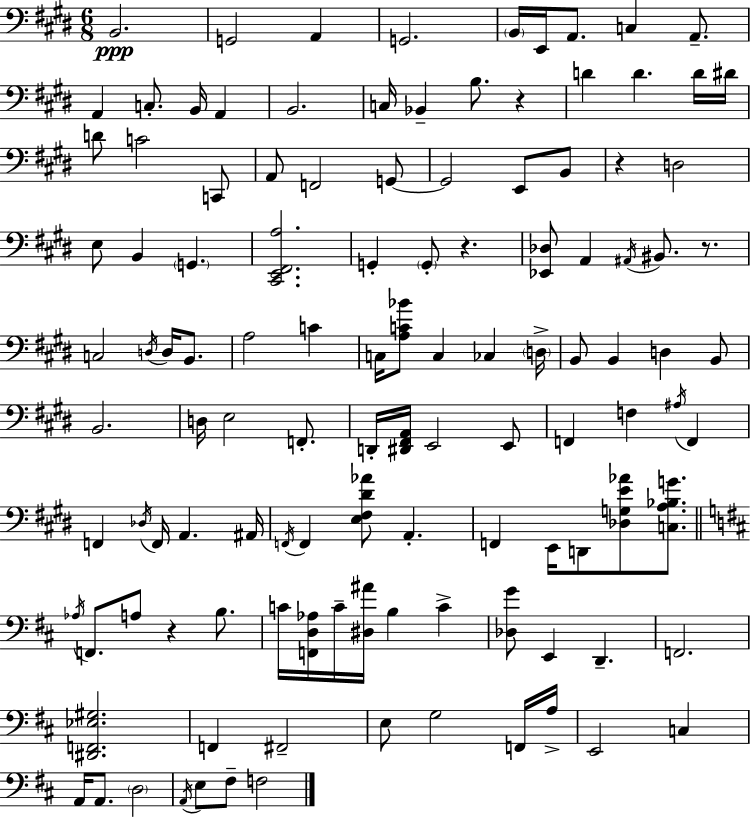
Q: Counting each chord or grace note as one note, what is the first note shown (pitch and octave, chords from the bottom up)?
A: B2